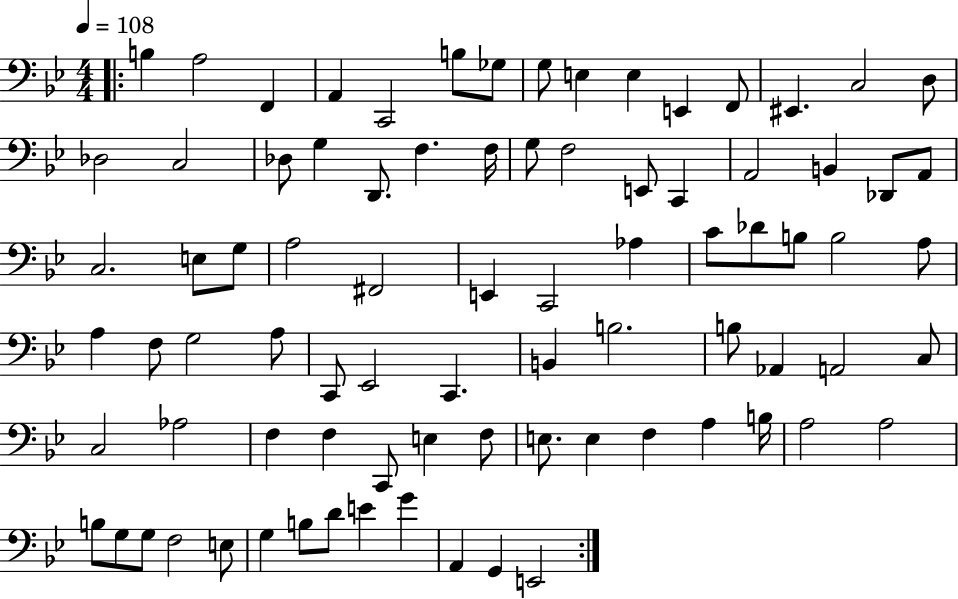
{
  \clef bass
  \numericTimeSignature
  \time 4/4
  \key bes \major
  \tempo 4 = 108
  \repeat volta 2 { \bar ".|:" b4 a2 f,4 | a,4 c,2 b8 ges8 | g8 e4 e4 e,4 f,8 | eis,4. c2 d8 | \break des2 c2 | des8 g4 d,8. f4. f16 | g8 f2 e,8 c,4 | a,2 b,4 des,8 a,8 | \break c2. e8 g8 | a2 fis,2 | e,4 c,2 aes4 | c'8 des'8 b8 b2 a8 | \break a4 f8 g2 a8 | c,8 ees,2 c,4. | b,4 b2. | b8 aes,4 a,2 c8 | \break c2 aes2 | f4 f4 c,8 e4 f8 | e8. e4 f4 a4 b16 | a2 a2 | \break b8 g8 g8 f2 e8 | g4 b8 d'8 e'4 g'4 | a,4 g,4 e,2 | }
}